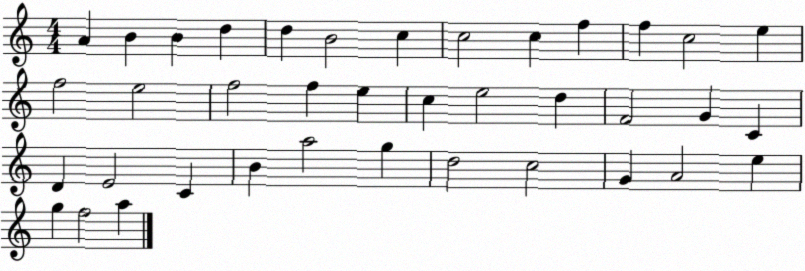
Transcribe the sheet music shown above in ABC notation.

X:1
T:
M:4/4
L:1/8
K:C
A2 B2 B2 d2 | d2 B4 c2 | c4 c2 f2 | f2 c4 e2 |
f4 e4 | f4 f2 e2 | c2 e4 d2 | F4 G2 C2 |
D2 E4 C2 | B2 a4 g2 | d4 c4 | G2 A4 e2 |
g2 f4 a2 |]